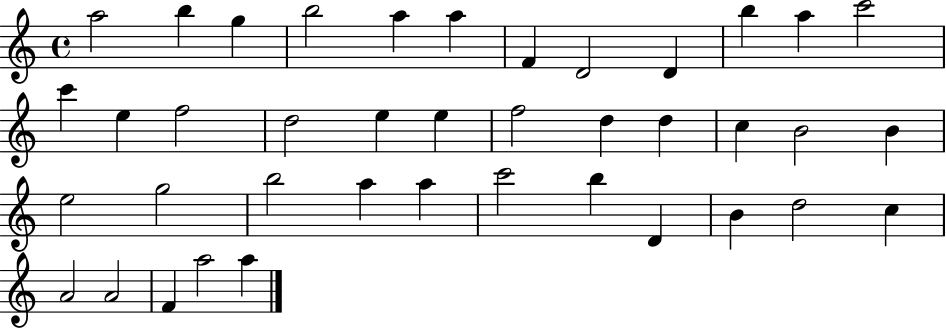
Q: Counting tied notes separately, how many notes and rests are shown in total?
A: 40